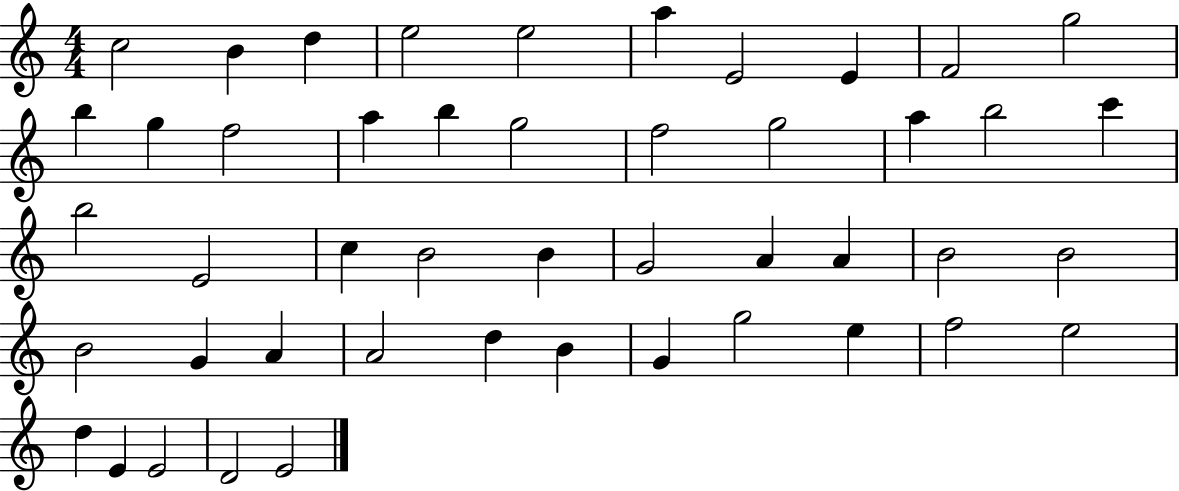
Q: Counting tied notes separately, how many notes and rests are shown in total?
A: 47